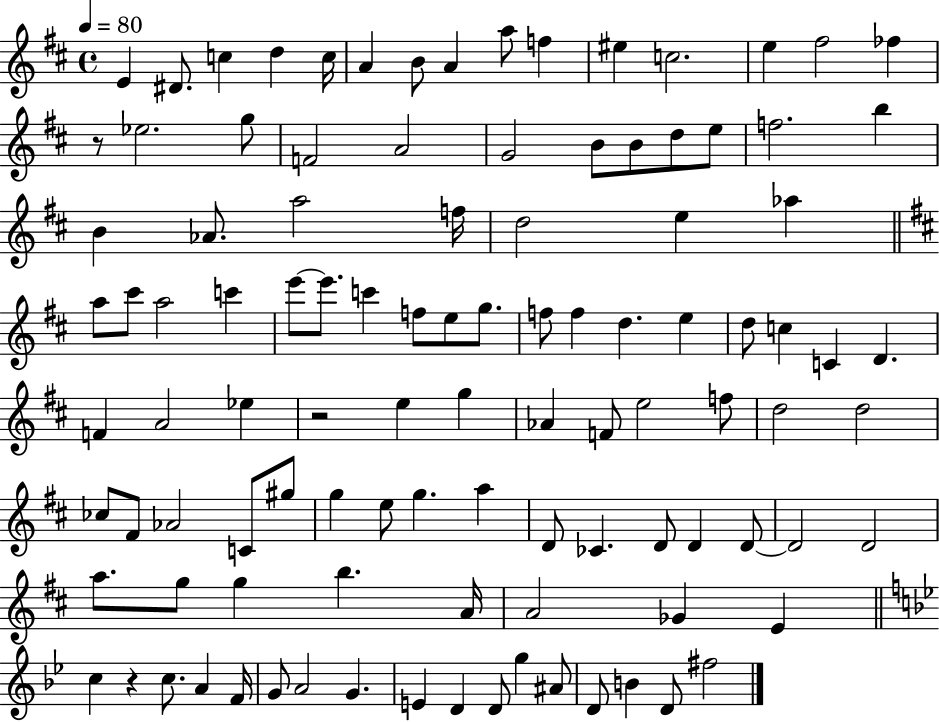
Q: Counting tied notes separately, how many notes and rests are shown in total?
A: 105